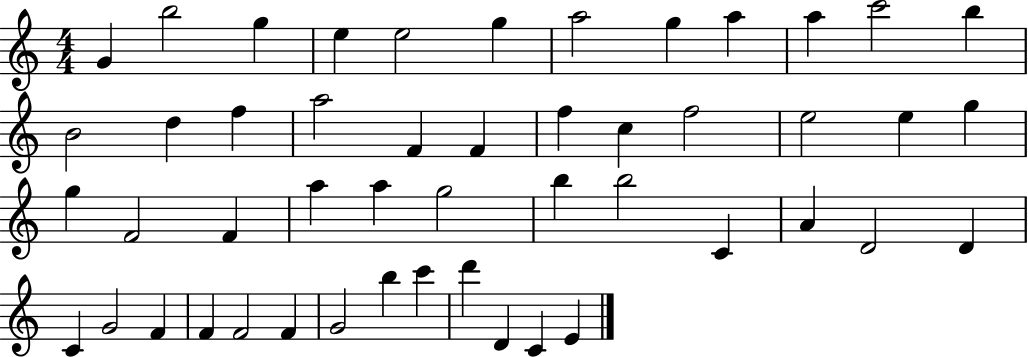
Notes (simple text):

G4/q B5/h G5/q E5/q E5/h G5/q A5/h G5/q A5/q A5/q C6/h B5/q B4/h D5/q F5/q A5/h F4/q F4/q F5/q C5/q F5/h E5/h E5/q G5/q G5/q F4/h F4/q A5/q A5/q G5/h B5/q B5/h C4/q A4/q D4/h D4/q C4/q G4/h F4/q F4/q F4/h F4/q G4/h B5/q C6/q D6/q D4/q C4/q E4/q